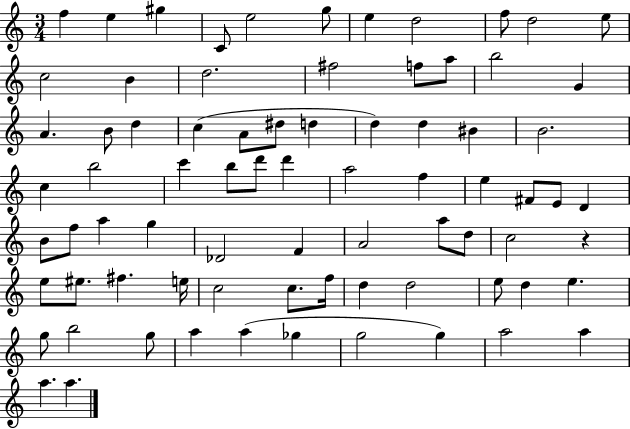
{
  \clef treble
  \numericTimeSignature
  \time 3/4
  \key c \major
  f''4 e''4 gis''4 | c'8 e''2 g''8 | e''4 d''2 | f''8 d''2 e''8 | \break c''2 b'4 | d''2. | fis''2 f''8 a''8 | b''2 g'4 | \break a'4. b'8 d''4 | c''4( a'8 dis''8 d''4 | d''4) d''4 bis'4 | b'2. | \break c''4 b''2 | c'''4 b''8 d'''8 d'''4 | a''2 f''4 | e''4 fis'8 e'8 d'4 | \break b'8 f''8 a''4 g''4 | des'2 f'4 | a'2 a''8 d''8 | c''2 r4 | \break e''8 eis''8. fis''4. e''16 | c''2 c''8. f''16 | d''4 d''2 | e''8 d''4 e''4. | \break g''8 b''2 g''8 | a''4 a''4( ges''4 | g''2 g''4) | a''2 a''4 | \break a''4. a''4. | \bar "|."
}